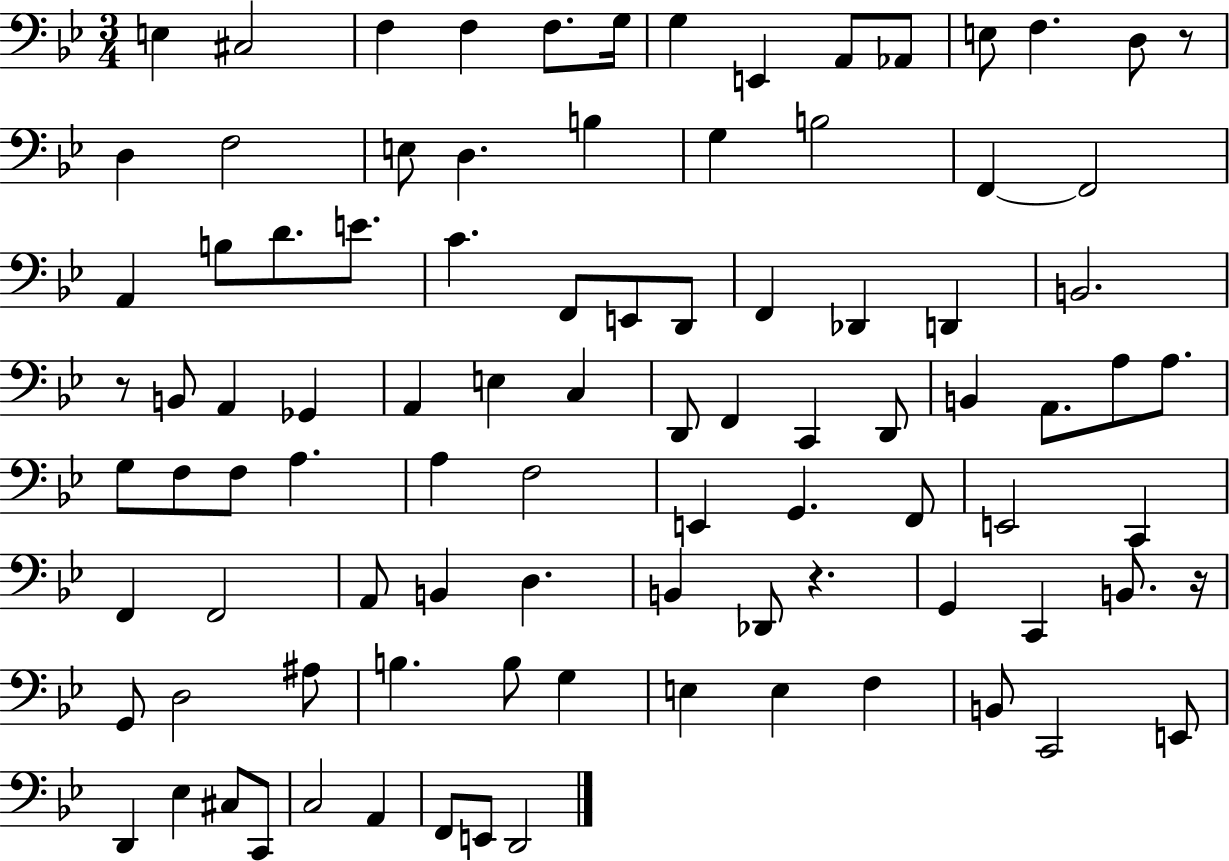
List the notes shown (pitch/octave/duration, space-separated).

E3/q C#3/h F3/q F3/q F3/e. G3/s G3/q E2/q A2/e Ab2/e E3/e F3/q. D3/e R/e D3/q F3/h E3/e D3/q. B3/q G3/q B3/h F2/q F2/h A2/q B3/e D4/e. E4/e. C4/q. F2/e E2/e D2/e F2/q Db2/q D2/q B2/h. R/e B2/e A2/q Gb2/q A2/q E3/q C3/q D2/e F2/q C2/q D2/e B2/q A2/e. A3/e A3/e. G3/e F3/e F3/e A3/q. A3/q F3/h E2/q G2/q. F2/e E2/h C2/q F2/q F2/h A2/e B2/q D3/q. B2/q Db2/e R/q. G2/q C2/q B2/e. R/s G2/e D3/h A#3/e B3/q. B3/e G3/q E3/q E3/q F3/q B2/e C2/h E2/e D2/q Eb3/q C#3/e C2/e C3/h A2/q F2/e E2/e D2/h